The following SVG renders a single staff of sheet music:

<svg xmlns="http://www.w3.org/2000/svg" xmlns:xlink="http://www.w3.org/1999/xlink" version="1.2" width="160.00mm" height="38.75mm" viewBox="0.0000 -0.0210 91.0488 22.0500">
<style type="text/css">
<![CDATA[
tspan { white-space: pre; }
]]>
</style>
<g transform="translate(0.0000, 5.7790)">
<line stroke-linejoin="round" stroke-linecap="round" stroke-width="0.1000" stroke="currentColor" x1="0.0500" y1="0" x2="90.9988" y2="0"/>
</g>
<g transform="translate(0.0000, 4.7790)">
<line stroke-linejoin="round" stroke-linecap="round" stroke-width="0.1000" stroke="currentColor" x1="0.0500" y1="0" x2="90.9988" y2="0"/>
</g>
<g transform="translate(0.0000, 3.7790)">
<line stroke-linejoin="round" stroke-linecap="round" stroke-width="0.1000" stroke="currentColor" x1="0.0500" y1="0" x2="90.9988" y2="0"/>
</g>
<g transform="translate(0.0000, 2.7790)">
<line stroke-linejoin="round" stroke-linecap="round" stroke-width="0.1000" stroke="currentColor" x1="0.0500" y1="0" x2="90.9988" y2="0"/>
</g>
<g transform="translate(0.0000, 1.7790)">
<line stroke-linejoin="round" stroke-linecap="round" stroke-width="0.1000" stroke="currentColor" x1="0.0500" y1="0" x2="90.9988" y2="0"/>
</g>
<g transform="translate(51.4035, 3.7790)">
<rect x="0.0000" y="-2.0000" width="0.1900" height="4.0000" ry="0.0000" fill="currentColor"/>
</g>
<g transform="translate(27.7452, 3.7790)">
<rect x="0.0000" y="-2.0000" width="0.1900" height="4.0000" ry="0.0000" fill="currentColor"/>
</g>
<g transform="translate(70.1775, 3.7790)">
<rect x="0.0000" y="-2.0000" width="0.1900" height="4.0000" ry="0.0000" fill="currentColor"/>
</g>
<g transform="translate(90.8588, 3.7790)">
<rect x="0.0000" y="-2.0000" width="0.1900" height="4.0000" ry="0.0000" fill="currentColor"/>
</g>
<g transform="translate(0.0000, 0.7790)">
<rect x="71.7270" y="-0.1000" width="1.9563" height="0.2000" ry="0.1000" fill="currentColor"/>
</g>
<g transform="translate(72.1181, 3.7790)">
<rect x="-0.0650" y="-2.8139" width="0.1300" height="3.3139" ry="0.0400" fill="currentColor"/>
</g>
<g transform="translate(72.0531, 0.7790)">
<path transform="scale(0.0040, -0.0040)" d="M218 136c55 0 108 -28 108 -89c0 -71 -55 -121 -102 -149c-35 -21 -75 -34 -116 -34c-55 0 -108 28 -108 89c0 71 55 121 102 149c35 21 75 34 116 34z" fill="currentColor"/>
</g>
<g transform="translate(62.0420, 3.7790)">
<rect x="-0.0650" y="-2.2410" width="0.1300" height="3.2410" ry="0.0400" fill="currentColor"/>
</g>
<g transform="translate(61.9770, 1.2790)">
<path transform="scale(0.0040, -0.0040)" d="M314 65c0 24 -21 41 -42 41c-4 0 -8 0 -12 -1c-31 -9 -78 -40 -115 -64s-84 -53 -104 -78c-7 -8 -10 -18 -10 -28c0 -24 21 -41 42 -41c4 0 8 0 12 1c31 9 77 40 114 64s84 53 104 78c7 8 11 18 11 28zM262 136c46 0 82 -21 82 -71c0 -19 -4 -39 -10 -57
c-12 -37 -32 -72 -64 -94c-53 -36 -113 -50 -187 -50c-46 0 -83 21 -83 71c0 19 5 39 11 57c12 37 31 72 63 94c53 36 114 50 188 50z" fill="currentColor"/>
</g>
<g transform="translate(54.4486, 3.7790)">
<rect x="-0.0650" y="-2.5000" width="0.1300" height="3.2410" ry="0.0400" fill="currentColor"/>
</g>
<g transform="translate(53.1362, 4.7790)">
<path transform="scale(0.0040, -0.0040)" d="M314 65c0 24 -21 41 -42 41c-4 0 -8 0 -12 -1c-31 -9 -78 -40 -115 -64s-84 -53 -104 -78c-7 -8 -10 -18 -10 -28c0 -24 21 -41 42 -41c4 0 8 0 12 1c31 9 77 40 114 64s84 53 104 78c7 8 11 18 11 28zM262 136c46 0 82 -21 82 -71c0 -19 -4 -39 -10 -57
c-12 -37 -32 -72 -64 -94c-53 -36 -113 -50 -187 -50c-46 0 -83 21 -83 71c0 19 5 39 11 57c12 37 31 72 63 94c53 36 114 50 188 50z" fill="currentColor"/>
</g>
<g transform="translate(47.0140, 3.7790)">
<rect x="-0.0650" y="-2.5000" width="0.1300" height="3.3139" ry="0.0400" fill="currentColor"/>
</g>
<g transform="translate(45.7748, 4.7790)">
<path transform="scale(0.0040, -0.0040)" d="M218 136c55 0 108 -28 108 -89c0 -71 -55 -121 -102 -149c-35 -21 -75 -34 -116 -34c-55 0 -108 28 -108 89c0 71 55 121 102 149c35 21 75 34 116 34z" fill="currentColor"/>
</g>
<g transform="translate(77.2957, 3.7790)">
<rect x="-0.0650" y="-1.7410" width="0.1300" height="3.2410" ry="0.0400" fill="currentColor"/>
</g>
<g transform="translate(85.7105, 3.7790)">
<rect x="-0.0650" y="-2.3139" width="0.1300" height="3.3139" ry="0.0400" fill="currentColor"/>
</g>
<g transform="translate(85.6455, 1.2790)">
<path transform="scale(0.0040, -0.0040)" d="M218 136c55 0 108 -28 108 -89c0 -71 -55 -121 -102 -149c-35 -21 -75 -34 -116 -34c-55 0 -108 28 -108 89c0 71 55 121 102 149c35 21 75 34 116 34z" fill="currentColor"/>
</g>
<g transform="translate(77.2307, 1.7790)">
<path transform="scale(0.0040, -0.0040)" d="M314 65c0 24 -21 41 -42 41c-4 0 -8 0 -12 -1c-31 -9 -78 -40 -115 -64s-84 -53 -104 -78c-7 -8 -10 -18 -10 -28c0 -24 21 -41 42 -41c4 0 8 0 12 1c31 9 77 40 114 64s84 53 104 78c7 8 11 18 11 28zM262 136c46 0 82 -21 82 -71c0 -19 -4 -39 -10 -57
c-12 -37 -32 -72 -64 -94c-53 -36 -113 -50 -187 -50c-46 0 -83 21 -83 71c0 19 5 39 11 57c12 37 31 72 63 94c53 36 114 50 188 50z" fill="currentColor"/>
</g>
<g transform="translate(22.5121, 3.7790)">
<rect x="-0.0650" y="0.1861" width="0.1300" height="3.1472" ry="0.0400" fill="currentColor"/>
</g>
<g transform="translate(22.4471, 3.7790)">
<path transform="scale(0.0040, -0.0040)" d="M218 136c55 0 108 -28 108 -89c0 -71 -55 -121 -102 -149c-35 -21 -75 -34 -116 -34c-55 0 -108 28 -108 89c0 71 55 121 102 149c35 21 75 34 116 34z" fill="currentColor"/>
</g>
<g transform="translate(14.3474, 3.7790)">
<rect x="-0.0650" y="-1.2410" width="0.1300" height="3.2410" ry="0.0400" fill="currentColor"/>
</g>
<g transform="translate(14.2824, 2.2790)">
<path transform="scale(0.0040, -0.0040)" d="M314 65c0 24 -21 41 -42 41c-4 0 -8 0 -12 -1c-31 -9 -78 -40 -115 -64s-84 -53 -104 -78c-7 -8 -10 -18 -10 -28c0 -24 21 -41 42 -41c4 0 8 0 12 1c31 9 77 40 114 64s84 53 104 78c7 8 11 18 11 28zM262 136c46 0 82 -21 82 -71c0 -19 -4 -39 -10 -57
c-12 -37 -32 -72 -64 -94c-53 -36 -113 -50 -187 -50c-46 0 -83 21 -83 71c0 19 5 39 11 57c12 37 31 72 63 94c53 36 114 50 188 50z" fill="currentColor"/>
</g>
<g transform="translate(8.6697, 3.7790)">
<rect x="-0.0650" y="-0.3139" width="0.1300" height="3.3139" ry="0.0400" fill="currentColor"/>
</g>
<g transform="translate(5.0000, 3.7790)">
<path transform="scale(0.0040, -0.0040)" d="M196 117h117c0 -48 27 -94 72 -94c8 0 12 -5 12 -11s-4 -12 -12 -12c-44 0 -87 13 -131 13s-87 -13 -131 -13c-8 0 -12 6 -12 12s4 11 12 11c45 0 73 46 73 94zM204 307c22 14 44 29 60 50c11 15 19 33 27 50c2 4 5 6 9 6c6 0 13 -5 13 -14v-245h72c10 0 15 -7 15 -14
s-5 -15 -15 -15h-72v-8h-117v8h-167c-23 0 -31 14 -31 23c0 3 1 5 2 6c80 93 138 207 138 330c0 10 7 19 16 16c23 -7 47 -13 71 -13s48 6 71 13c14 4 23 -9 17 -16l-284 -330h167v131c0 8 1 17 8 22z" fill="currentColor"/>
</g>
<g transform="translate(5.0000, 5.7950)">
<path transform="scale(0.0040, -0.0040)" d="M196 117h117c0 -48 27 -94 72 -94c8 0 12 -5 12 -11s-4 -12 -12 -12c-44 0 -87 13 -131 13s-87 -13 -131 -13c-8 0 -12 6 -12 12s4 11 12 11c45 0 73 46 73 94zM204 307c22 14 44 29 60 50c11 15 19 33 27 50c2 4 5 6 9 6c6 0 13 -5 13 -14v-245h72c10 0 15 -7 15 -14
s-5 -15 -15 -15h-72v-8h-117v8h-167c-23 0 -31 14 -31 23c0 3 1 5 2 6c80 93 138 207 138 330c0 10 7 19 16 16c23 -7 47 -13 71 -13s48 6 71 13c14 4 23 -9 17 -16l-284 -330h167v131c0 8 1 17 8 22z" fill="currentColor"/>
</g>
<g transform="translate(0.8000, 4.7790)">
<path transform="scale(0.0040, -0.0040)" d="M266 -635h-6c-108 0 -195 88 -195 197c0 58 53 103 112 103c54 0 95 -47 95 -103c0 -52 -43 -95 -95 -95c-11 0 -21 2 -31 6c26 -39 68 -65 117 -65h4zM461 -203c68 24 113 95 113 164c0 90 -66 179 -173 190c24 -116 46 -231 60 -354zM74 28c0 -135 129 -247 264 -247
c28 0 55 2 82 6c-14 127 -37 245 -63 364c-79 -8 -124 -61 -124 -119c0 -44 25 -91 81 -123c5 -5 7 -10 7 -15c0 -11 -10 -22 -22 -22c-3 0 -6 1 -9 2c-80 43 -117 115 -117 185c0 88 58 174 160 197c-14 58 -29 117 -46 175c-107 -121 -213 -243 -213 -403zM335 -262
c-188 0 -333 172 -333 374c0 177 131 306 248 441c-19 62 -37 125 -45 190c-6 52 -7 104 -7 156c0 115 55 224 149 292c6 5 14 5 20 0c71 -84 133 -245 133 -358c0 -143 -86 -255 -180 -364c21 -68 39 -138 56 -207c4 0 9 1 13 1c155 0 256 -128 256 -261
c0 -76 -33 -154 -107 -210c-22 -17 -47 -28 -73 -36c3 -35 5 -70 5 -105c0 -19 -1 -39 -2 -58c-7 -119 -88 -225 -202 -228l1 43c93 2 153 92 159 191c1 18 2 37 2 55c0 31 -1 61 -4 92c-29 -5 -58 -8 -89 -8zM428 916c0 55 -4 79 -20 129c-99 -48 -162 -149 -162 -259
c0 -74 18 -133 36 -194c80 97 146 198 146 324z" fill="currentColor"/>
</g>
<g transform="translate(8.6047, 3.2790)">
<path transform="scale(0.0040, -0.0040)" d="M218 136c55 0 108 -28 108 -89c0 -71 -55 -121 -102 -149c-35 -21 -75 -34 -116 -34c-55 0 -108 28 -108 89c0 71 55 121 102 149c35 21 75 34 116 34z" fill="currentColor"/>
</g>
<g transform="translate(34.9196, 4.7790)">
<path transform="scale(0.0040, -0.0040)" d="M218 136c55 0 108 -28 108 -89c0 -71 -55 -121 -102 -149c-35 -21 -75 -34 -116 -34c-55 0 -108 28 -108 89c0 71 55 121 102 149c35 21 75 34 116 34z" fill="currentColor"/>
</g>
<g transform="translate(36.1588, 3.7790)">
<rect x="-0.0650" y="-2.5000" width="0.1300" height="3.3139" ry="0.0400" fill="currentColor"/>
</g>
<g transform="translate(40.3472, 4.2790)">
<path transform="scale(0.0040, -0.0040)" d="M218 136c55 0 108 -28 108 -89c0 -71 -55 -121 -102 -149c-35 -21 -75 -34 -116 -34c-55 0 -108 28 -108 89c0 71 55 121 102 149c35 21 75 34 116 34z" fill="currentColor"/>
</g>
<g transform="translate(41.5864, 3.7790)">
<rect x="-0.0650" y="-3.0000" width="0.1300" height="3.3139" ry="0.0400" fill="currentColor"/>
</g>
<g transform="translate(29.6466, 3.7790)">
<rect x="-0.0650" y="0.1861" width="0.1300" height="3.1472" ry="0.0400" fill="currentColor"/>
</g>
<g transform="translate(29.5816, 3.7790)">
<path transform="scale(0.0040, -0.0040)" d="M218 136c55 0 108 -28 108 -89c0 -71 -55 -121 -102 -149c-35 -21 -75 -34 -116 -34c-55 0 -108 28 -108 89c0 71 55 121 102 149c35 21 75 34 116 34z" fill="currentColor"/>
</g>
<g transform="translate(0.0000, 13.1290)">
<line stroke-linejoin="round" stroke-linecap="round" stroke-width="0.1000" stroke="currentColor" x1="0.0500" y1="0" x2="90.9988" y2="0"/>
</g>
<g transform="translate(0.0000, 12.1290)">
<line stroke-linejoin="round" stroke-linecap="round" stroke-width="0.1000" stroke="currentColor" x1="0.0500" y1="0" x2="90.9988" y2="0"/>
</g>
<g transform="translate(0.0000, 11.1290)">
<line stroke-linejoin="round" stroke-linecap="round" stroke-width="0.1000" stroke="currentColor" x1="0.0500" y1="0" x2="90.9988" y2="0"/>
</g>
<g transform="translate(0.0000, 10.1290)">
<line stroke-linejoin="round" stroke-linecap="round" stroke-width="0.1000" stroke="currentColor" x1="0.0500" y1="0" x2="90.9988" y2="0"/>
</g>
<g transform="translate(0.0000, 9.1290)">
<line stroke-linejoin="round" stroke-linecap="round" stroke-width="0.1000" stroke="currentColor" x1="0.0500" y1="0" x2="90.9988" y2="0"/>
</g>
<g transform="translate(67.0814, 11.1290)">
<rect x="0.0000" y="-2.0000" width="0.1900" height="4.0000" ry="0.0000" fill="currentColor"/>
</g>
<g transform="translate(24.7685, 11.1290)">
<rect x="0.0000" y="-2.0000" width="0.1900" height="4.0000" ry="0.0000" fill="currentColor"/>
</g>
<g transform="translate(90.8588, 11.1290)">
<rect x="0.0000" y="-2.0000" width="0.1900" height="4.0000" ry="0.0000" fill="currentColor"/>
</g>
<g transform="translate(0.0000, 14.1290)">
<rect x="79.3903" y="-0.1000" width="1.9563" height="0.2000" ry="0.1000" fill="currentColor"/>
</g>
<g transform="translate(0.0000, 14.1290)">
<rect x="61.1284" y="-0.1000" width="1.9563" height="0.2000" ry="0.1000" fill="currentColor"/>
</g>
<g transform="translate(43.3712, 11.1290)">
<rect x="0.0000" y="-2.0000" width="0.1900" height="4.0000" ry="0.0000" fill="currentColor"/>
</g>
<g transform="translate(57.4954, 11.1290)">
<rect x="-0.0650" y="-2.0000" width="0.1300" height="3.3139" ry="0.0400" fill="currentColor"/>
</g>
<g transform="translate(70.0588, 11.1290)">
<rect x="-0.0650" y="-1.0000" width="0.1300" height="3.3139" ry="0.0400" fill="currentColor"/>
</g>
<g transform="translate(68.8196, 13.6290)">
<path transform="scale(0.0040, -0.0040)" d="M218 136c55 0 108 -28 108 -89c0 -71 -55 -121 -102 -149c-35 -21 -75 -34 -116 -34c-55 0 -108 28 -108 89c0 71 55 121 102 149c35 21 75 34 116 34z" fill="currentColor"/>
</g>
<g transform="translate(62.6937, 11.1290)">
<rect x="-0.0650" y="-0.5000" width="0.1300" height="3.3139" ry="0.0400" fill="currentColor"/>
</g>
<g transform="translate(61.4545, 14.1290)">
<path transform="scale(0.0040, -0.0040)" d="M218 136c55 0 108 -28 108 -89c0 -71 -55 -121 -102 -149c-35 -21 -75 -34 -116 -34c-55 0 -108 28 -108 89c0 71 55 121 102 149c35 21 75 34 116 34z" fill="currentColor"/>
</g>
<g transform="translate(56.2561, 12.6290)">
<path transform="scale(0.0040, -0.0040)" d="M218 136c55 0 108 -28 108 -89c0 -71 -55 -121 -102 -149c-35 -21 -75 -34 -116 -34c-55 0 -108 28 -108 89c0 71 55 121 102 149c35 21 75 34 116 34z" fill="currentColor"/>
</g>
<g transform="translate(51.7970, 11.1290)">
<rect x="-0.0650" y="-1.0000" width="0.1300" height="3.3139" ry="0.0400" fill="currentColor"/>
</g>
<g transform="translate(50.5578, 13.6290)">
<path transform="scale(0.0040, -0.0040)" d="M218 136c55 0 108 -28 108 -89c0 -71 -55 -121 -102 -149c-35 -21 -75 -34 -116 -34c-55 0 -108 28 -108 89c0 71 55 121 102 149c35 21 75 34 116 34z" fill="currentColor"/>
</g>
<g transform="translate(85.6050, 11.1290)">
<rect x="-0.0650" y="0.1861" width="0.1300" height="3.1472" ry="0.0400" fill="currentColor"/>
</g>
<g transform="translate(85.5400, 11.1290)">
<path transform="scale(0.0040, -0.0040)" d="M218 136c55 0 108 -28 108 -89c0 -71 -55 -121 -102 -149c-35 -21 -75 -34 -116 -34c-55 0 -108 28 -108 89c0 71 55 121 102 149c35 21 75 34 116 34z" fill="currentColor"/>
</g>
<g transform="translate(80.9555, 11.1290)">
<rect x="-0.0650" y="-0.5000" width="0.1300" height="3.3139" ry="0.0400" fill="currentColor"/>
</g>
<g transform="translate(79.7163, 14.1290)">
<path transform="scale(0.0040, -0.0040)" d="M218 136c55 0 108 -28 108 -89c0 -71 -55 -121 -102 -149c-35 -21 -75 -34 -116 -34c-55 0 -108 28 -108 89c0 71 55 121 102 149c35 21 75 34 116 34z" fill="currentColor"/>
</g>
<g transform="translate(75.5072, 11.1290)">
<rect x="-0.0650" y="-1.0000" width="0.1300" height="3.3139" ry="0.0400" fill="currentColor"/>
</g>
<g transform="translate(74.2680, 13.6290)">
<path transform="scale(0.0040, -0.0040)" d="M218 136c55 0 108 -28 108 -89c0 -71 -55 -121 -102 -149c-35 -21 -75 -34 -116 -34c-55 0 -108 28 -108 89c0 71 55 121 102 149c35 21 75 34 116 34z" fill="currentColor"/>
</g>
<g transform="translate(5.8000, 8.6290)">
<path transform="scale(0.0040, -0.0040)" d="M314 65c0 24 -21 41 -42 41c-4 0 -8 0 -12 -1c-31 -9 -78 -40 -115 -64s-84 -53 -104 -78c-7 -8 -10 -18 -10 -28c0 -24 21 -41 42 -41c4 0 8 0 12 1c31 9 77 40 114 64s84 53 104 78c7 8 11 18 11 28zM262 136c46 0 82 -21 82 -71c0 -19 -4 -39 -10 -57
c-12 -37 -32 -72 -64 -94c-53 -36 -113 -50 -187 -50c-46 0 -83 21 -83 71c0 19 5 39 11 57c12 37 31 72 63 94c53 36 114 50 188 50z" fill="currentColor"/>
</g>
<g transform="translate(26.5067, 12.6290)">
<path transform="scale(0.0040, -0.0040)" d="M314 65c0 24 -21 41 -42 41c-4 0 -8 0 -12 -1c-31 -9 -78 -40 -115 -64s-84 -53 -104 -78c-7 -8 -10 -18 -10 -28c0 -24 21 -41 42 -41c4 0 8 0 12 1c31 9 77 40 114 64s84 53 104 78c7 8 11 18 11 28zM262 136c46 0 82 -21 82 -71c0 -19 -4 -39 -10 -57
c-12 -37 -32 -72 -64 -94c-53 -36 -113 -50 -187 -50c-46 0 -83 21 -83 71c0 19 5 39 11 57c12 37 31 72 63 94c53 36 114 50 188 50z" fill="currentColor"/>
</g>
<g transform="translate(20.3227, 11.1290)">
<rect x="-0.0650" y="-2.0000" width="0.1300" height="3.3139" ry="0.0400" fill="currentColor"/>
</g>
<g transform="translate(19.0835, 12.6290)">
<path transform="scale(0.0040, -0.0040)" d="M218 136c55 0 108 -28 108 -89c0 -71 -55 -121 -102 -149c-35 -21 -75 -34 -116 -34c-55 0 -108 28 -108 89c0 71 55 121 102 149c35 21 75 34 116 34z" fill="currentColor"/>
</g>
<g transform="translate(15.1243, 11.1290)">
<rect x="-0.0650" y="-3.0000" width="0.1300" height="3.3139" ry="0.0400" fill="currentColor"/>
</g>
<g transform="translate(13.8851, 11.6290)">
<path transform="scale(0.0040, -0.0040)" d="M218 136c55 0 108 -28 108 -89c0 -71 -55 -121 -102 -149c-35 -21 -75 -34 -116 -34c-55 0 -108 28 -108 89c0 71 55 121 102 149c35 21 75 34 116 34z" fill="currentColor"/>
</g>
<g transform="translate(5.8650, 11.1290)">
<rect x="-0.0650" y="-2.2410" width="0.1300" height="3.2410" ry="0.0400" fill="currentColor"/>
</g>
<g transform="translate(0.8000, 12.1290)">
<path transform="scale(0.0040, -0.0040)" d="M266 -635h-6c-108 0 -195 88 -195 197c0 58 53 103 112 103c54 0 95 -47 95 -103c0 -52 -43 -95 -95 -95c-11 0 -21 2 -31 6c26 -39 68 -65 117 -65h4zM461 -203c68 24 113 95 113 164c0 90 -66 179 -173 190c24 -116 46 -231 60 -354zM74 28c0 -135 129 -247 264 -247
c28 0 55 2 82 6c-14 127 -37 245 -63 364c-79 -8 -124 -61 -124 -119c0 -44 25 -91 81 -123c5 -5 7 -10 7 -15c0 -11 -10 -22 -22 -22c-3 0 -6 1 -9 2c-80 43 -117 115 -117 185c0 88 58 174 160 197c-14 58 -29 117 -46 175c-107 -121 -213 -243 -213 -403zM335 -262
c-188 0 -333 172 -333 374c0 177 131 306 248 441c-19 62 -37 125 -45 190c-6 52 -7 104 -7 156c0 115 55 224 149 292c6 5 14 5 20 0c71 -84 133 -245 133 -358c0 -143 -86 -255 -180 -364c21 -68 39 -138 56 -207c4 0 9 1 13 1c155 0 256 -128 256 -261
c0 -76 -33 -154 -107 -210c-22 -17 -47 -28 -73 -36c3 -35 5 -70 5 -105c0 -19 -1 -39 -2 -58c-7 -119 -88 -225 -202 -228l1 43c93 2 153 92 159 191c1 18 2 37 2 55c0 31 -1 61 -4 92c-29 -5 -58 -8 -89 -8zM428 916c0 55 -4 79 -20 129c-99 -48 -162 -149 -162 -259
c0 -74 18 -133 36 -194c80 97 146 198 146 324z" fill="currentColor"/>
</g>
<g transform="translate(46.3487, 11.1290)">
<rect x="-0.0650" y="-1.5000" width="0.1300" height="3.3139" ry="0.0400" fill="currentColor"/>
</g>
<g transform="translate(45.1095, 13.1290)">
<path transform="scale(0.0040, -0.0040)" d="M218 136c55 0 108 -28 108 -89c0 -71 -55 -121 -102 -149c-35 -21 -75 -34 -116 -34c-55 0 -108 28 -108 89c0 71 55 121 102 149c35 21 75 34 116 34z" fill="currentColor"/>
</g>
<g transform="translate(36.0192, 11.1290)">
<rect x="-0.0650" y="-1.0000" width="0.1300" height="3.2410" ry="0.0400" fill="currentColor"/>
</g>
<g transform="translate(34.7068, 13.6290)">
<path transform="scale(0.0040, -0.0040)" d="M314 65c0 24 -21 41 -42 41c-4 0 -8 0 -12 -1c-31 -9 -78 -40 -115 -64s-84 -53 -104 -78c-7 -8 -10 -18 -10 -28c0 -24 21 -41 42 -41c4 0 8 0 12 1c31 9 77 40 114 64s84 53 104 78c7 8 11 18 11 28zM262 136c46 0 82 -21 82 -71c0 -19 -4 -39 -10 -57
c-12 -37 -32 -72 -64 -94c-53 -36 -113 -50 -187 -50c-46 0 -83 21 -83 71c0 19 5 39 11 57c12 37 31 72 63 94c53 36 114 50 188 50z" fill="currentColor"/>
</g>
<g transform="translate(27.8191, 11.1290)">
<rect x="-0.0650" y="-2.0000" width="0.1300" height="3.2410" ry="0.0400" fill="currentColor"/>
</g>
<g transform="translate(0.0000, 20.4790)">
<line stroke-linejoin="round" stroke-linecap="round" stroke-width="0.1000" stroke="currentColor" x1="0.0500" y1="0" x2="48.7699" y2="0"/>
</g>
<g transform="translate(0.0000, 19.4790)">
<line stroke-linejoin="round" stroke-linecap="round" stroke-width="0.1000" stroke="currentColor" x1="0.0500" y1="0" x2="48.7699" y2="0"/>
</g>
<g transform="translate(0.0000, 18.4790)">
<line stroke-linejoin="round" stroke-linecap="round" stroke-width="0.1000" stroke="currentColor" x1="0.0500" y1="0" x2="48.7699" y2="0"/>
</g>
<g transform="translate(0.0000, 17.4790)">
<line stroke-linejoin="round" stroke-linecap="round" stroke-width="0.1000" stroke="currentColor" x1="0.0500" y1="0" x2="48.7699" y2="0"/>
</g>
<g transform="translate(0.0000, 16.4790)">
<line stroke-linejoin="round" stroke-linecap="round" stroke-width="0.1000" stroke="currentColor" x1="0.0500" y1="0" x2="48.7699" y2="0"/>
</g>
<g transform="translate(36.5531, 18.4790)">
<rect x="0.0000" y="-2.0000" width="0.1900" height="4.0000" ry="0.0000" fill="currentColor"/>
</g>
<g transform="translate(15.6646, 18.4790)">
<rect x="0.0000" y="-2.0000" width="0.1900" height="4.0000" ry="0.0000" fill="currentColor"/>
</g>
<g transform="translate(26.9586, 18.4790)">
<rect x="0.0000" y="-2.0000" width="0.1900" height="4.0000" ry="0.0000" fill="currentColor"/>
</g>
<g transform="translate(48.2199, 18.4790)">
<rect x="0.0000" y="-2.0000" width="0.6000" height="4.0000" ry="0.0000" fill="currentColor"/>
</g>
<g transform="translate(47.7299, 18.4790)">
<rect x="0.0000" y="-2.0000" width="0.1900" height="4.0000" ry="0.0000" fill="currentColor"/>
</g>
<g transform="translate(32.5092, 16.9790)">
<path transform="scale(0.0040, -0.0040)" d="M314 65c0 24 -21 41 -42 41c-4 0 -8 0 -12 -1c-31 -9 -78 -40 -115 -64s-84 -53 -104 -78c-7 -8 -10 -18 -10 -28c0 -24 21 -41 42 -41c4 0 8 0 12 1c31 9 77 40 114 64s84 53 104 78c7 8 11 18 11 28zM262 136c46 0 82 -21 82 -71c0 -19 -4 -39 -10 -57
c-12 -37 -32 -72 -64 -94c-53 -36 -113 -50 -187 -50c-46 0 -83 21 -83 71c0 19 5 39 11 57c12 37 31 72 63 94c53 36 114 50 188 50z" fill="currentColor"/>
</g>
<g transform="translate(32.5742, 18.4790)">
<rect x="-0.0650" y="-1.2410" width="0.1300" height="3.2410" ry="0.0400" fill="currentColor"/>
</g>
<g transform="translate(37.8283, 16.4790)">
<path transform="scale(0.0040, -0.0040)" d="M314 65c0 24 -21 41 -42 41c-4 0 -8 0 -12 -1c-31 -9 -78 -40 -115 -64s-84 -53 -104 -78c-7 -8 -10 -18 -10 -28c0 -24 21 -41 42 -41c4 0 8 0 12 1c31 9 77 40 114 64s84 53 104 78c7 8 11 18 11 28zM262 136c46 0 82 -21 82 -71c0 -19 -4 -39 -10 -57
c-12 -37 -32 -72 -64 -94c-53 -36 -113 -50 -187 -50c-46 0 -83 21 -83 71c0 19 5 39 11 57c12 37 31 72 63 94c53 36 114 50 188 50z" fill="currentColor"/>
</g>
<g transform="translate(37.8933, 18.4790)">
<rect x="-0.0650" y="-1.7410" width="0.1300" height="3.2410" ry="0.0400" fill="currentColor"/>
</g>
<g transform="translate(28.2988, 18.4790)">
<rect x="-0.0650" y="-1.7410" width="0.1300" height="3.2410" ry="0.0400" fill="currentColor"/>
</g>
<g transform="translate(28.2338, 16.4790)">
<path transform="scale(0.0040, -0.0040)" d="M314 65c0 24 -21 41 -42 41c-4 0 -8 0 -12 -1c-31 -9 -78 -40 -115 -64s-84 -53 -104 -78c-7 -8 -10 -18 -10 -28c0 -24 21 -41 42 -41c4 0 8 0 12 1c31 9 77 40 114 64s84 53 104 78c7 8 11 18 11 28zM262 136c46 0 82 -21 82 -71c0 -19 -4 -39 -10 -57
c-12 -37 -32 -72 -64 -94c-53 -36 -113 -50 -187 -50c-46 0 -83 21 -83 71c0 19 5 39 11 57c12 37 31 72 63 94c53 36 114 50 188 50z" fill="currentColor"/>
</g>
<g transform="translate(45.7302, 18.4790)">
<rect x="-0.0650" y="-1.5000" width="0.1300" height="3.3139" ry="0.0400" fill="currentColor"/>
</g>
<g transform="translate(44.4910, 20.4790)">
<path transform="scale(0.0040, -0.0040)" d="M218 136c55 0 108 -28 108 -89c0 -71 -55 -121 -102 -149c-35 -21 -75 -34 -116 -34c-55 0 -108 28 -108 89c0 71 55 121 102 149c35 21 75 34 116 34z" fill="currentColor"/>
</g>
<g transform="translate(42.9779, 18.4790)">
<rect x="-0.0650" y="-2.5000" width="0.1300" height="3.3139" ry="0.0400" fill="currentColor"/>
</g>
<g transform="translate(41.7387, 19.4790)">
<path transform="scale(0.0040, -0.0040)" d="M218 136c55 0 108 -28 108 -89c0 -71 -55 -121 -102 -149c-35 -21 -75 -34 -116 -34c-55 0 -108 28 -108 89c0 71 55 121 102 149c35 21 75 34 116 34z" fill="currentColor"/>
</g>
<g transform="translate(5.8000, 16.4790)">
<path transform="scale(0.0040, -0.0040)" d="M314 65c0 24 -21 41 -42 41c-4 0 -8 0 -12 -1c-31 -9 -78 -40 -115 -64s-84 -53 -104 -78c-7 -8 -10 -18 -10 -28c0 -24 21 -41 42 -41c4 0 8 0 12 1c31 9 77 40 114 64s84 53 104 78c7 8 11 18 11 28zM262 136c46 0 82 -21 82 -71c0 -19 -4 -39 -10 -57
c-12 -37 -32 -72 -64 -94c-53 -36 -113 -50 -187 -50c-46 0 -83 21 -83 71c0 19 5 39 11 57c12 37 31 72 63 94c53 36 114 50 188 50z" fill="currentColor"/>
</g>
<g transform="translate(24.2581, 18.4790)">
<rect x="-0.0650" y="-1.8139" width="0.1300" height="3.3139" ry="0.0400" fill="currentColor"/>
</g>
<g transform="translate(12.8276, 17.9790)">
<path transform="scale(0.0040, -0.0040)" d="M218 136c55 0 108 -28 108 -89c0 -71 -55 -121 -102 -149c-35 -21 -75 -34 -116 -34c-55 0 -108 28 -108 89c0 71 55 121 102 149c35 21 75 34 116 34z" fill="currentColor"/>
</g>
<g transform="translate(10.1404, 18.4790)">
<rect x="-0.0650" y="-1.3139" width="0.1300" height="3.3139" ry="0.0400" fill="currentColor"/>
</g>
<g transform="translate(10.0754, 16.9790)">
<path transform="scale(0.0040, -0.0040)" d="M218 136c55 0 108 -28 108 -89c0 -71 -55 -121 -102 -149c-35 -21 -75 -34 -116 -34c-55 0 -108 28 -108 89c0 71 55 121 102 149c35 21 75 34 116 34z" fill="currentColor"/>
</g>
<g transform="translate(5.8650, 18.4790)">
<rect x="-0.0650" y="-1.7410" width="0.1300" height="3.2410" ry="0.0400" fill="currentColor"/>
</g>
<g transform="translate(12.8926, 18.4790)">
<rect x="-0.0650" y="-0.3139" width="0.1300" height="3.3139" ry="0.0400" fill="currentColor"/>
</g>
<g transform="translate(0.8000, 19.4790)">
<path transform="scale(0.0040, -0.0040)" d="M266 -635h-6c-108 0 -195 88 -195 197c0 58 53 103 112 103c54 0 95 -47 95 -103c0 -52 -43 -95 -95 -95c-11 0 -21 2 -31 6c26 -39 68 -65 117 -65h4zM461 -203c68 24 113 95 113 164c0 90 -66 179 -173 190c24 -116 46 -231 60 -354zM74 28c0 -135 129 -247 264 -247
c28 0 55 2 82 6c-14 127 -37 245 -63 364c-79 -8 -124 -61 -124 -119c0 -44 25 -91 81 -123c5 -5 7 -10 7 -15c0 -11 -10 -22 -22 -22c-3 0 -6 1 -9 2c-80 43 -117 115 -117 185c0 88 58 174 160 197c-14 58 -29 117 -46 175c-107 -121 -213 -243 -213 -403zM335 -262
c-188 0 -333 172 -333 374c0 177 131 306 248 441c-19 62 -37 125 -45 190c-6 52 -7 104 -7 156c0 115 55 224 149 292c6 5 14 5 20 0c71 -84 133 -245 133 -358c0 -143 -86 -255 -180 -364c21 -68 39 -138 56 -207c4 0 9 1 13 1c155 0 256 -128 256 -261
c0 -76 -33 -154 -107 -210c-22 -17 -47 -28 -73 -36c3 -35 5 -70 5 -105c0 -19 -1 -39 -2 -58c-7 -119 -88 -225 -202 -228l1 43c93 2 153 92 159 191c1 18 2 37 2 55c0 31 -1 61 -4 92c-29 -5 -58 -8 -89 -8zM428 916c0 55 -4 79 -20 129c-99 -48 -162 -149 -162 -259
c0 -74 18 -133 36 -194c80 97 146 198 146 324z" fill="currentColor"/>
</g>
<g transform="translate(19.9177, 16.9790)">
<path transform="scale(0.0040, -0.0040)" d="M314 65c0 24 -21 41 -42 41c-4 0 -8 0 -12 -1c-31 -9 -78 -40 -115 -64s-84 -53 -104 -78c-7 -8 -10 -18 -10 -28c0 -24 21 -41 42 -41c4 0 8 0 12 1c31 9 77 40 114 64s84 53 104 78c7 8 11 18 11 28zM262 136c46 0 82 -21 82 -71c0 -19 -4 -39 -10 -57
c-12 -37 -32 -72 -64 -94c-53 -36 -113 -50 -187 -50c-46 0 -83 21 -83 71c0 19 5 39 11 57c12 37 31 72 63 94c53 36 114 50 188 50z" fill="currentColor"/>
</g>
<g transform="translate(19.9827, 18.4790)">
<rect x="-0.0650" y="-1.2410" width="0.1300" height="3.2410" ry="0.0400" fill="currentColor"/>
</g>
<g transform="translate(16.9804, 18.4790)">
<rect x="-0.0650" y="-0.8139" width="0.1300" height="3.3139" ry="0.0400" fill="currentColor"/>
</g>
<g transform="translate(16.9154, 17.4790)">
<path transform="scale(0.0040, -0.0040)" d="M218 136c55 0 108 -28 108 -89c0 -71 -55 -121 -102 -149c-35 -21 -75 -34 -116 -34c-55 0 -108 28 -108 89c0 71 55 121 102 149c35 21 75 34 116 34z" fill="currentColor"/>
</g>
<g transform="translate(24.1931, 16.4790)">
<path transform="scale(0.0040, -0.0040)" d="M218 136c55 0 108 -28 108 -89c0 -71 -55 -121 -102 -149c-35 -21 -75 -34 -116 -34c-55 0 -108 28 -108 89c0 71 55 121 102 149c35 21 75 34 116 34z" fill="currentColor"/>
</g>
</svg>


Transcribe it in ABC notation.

X:1
T:
M:4/4
L:1/8
K:C
c2 e4 B2 | B2 G2 A2 G2 | G4 g4 | a2 f4 g2 |
g4 A2 F2 | F4 D4 | E2 D2 F2 C2 | D2 D2 C2 B2 |
f4 e2 c2 | d2 e4 f2 | f4 e4 | f4 G2 E2 |]